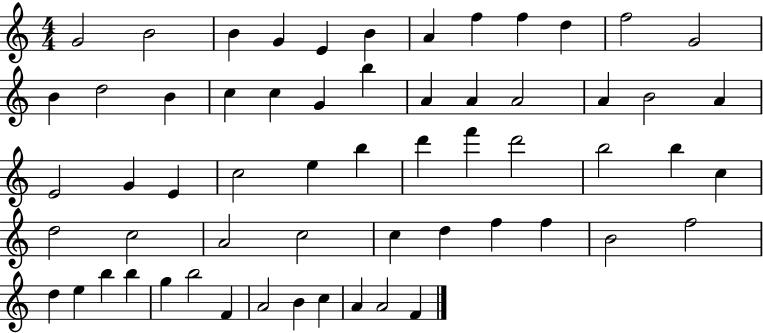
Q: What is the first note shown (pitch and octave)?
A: G4